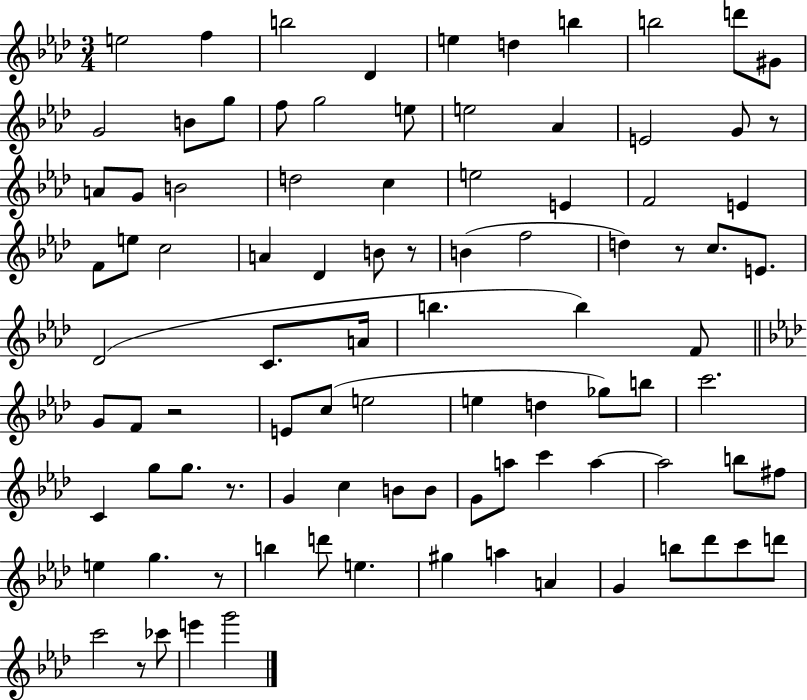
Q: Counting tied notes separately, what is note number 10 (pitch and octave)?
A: G#4